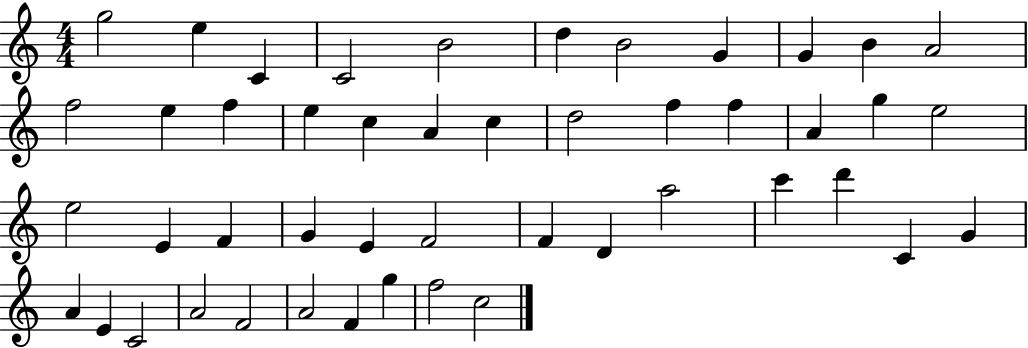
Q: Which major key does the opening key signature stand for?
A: C major